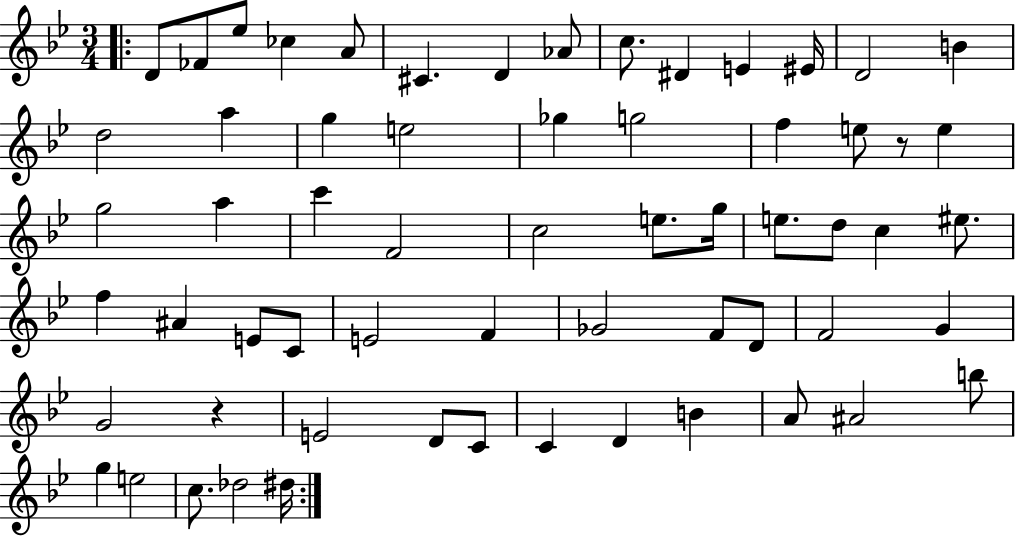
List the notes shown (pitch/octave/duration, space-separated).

D4/e Fb4/e Eb5/e Cb5/q A4/e C#4/q. D4/q Ab4/e C5/e. D#4/q E4/q E#4/s D4/h B4/q D5/h A5/q G5/q E5/h Gb5/q G5/h F5/q E5/e R/e E5/q G5/h A5/q C6/q F4/h C5/h E5/e. G5/s E5/e. D5/e C5/q E#5/e. F5/q A#4/q E4/e C4/e E4/h F4/q Gb4/h F4/e D4/e F4/h G4/q G4/h R/q E4/h D4/e C4/e C4/q D4/q B4/q A4/e A#4/h B5/e G5/q E5/h C5/e. Db5/h D#5/s